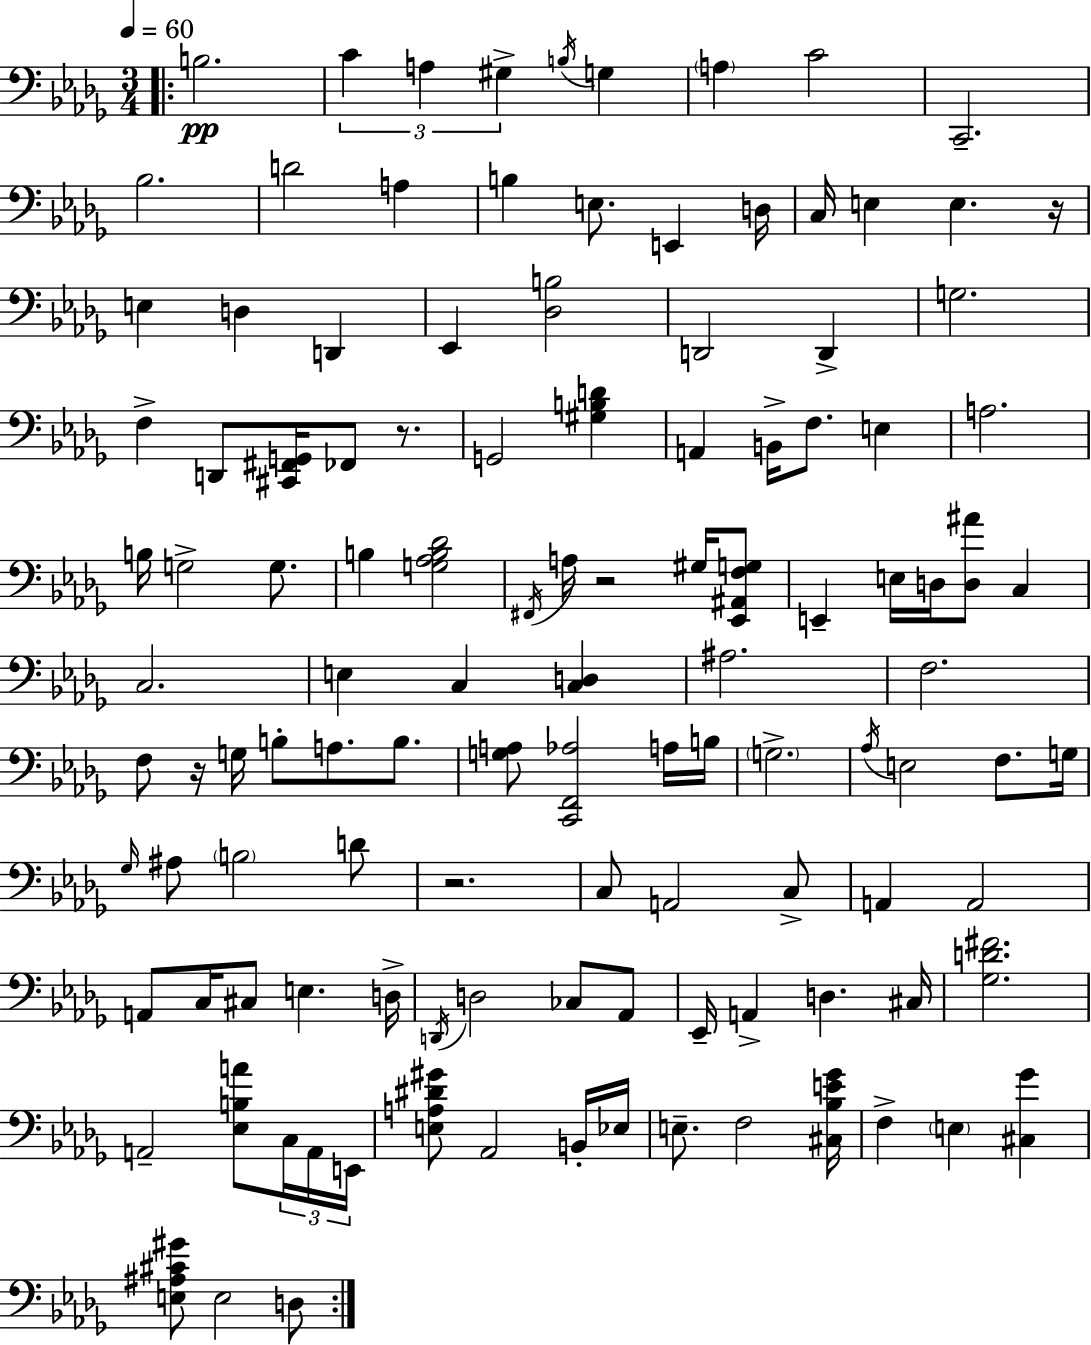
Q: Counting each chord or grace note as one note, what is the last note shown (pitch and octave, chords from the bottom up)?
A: D3